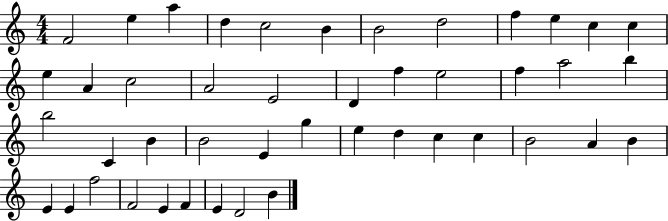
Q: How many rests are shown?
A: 0